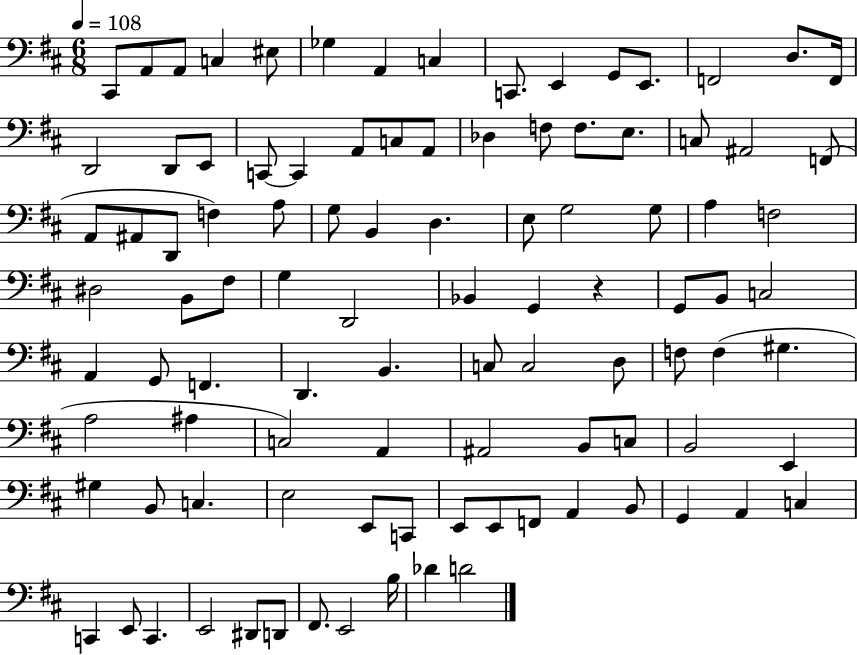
{
  \clef bass
  \numericTimeSignature
  \time 6/8
  \key d \major
  \tempo 4 = 108
  cis,8 a,8 a,8 c4 eis8 | ges4 a,4 c4 | c,8. e,4 g,8 e,8. | f,2 d8. f,16 | \break d,2 d,8 e,8 | c,8~ c,4 a,8 c8 a,8 | des4 f8 f8. e8. | c8 ais,2 f,8( | \break a,8 ais,8 d,8 f4) a8 | g8 b,4 d4. | e8 g2 g8 | a4 f2 | \break dis2 b,8 fis8 | g4 d,2 | bes,4 g,4 r4 | g,8 b,8 c2 | \break a,4 g,8 f,4. | d,4. b,4. | c8 c2 d8 | f8 f4( gis4. | \break a2 ais4 | c2) a,4 | ais,2 b,8 c8 | b,2 e,4 | \break gis4 b,8 c4. | e2 e,8 c,8 | e,8 e,8 f,8 a,4 b,8 | g,4 a,4 c4 | \break c,4 e,8 c,4. | e,2 dis,8 d,8 | fis,8. e,2 b16 | des'4 d'2 | \break \bar "|."
}